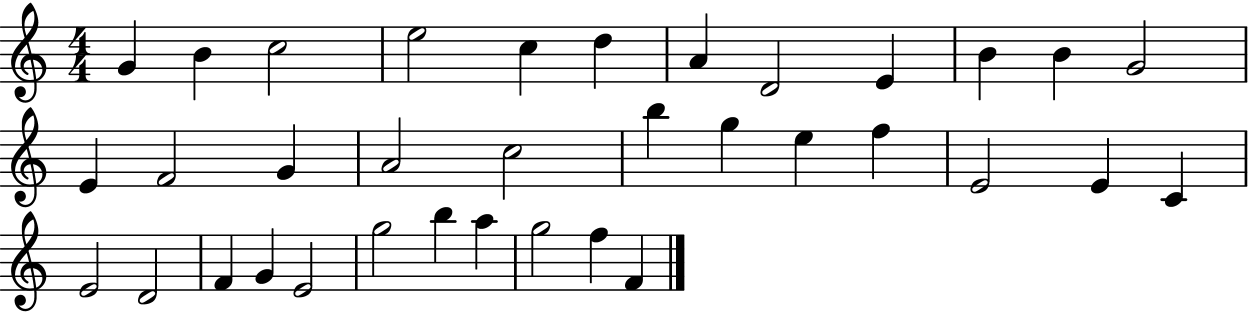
G4/q B4/q C5/h E5/h C5/q D5/q A4/q D4/h E4/q B4/q B4/q G4/h E4/q F4/h G4/q A4/h C5/h B5/q G5/q E5/q F5/q E4/h E4/q C4/q E4/h D4/h F4/q G4/q E4/h G5/h B5/q A5/q G5/h F5/q F4/q